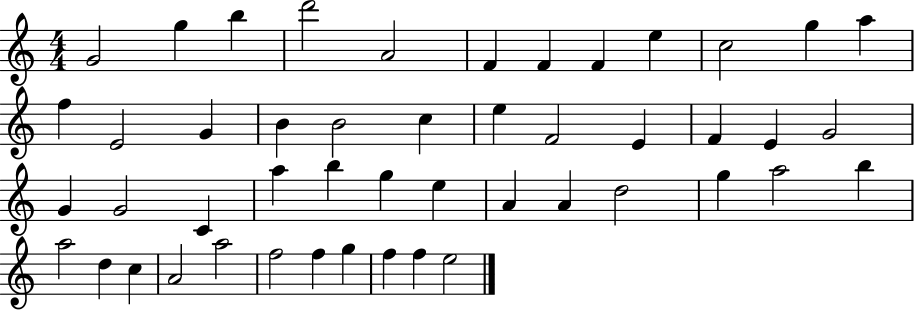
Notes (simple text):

G4/h G5/q B5/q D6/h A4/h F4/q F4/q F4/q E5/q C5/h G5/q A5/q F5/q E4/h G4/q B4/q B4/h C5/q E5/q F4/h E4/q F4/q E4/q G4/h G4/q G4/h C4/q A5/q B5/q G5/q E5/q A4/q A4/q D5/h G5/q A5/h B5/q A5/h D5/q C5/q A4/h A5/h F5/h F5/q G5/q F5/q F5/q E5/h